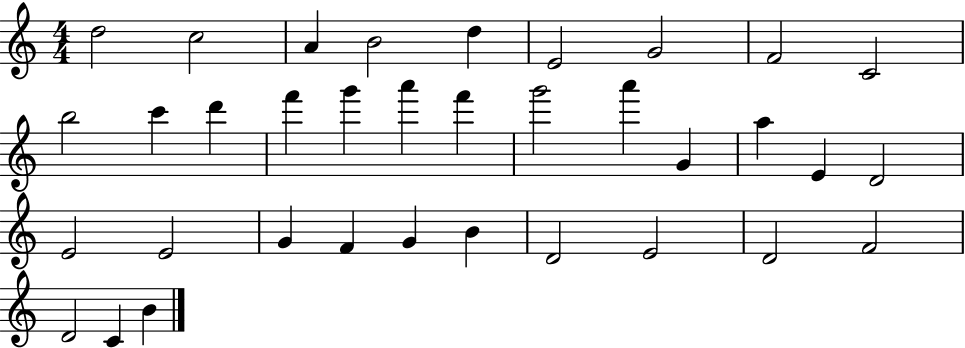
{
  \clef treble
  \numericTimeSignature
  \time 4/4
  \key c \major
  d''2 c''2 | a'4 b'2 d''4 | e'2 g'2 | f'2 c'2 | \break b''2 c'''4 d'''4 | f'''4 g'''4 a'''4 f'''4 | g'''2 a'''4 g'4 | a''4 e'4 d'2 | \break e'2 e'2 | g'4 f'4 g'4 b'4 | d'2 e'2 | d'2 f'2 | \break d'2 c'4 b'4 | \bar "|."
}